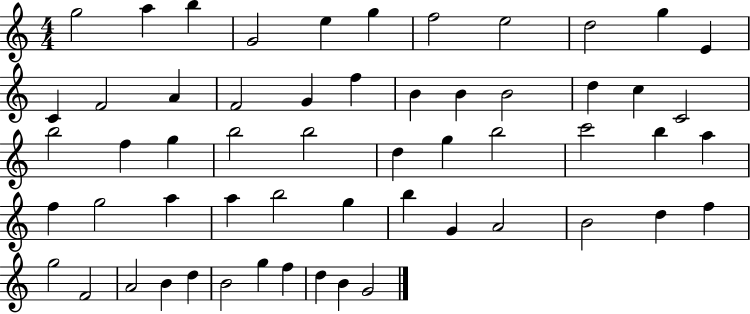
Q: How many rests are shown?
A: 0